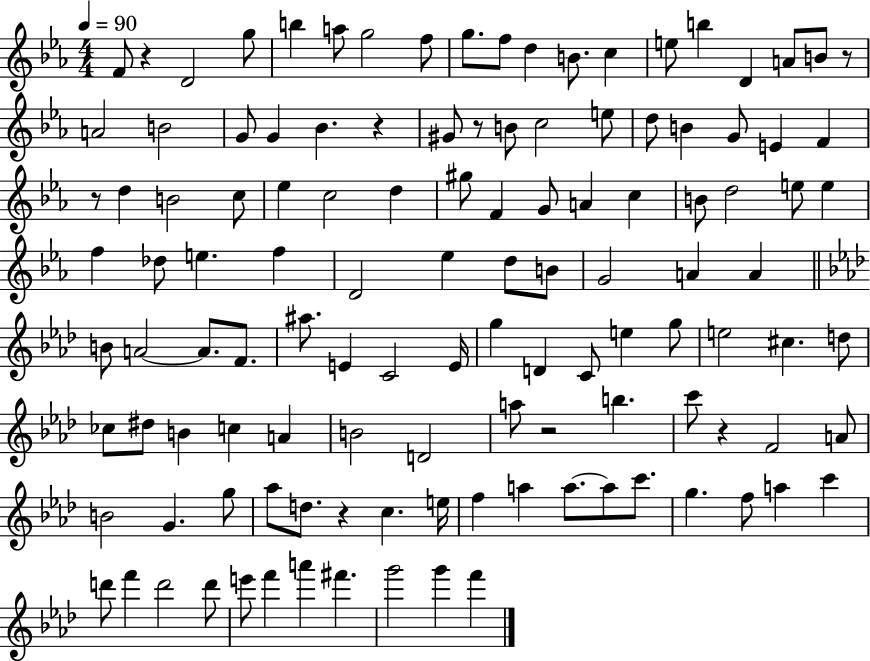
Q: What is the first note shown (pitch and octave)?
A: F4